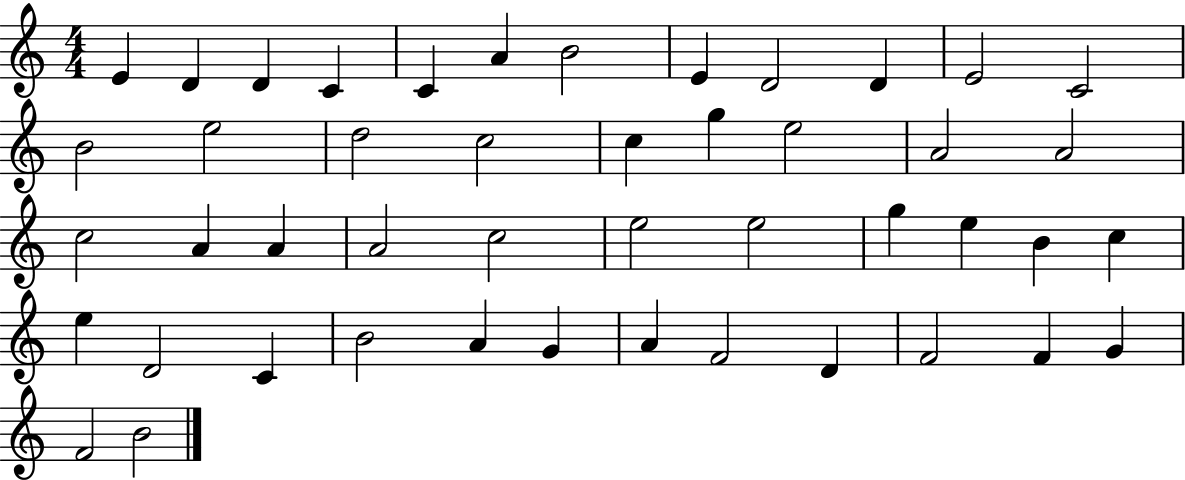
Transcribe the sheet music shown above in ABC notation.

X:1
T:
M:4/4
L:1/8
K:C
E2 D2 D2 C2 | C2 A2 B4 | E2 D4 D2 | E4 C4 |
B4 e4 | d4 c4 | c2 g2 e4 | A4 A4 |
c4 A2 A2 | A4 c4 | e4 e4 | g2 e2 B2 c2 |
e2 D4 C2 | B4 A2 G2 | A2 F4 D2 | F4 F2 G2 |
F4 B4 |]